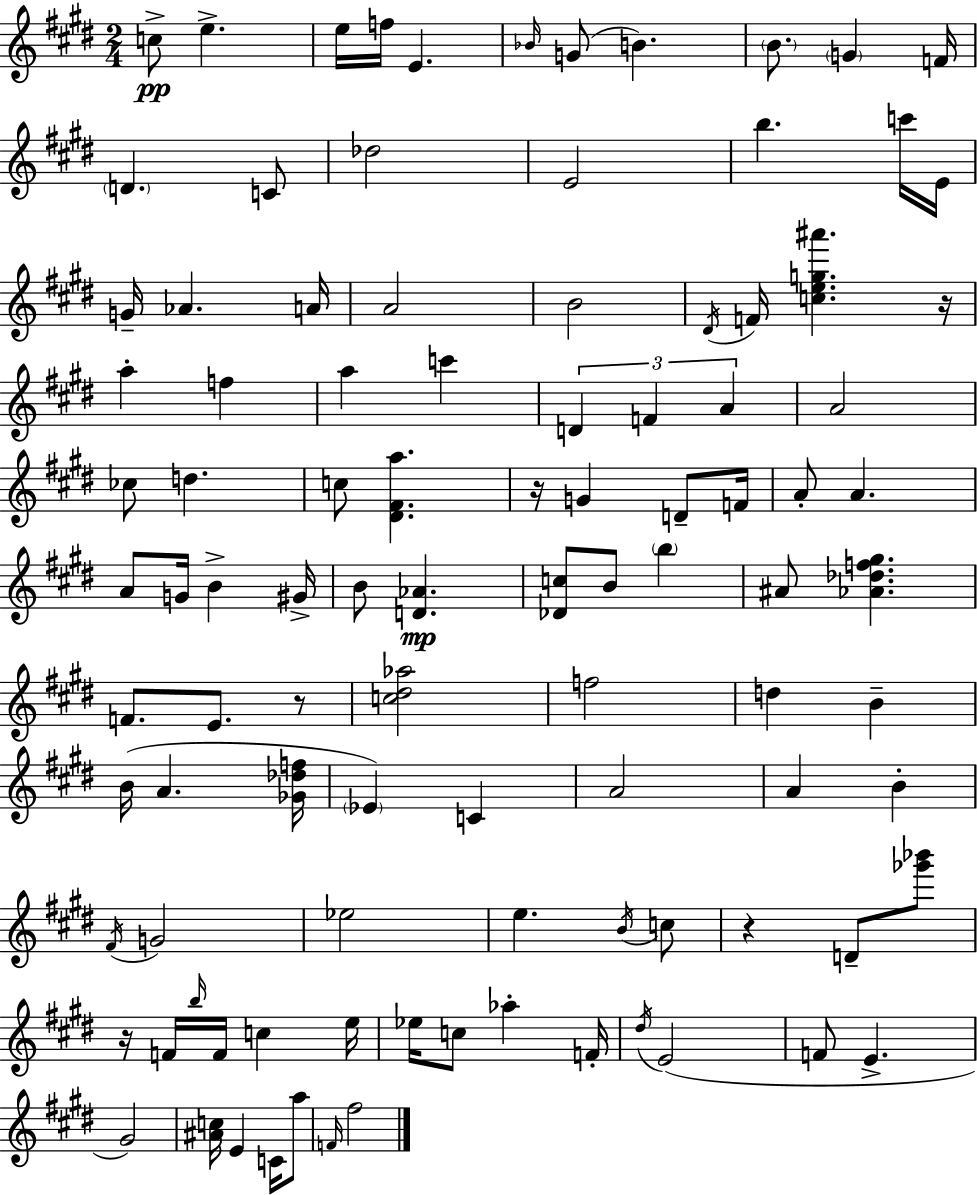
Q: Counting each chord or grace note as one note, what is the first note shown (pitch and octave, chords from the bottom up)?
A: C5